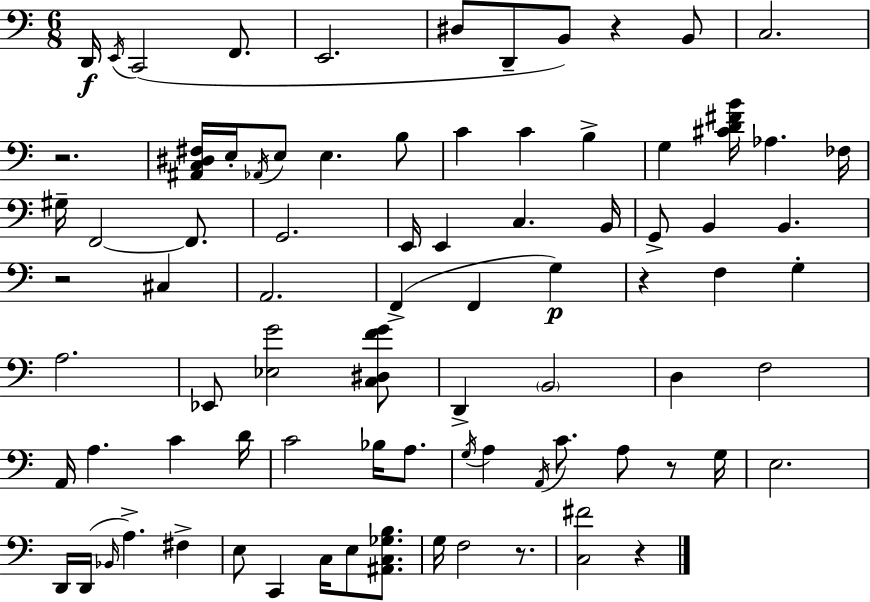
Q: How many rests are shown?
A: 7